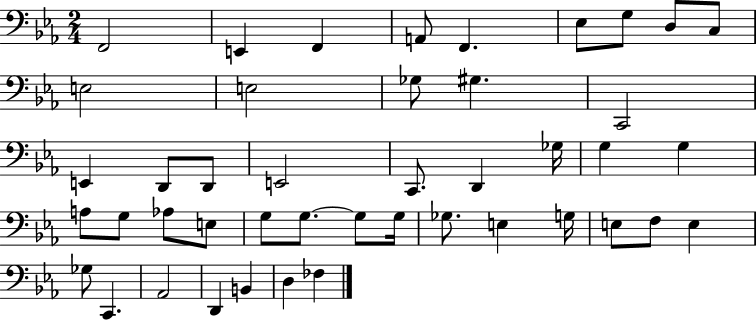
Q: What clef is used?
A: bass